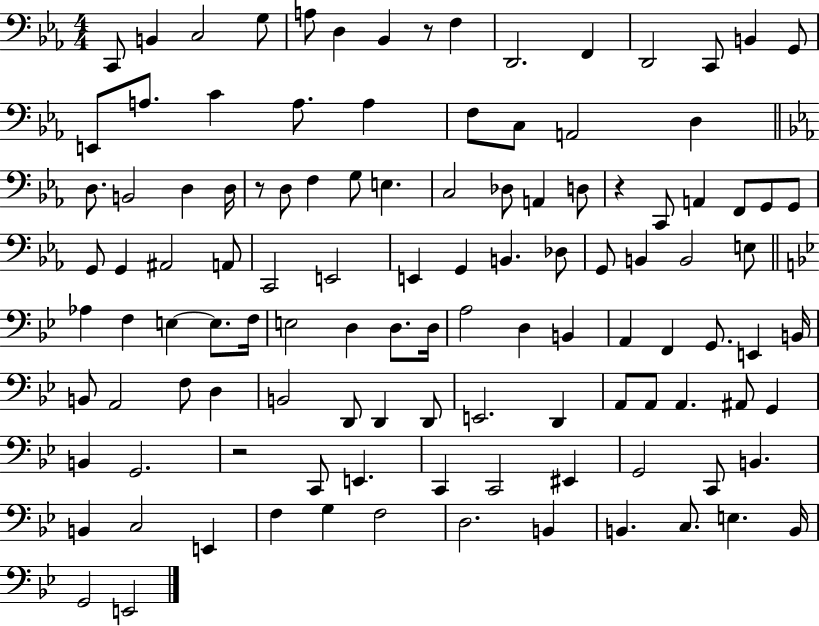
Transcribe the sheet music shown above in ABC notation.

X:1
T:
M:4/4
L:1/8
K:Eb clef=bass
C,, =B,,2 C,4 G, | =A, D,2 B,,2 z F,2 | D,,6 F,,2 | D,,4 C,, =B,,2 G,, |
=E,, =A,3/2 C2 =A,3/2 =A,2 | F, C, =A,,4 D,2 ||
K:Cm clef=bass
D,3/2 =B,,4 D,2 D,/2 | z D, F,2 G, =E,3 | C,4 _D, =A,,2 =D, | z2 C,, =A,,2 F,, G,, G,, |
G,, G,,2 ^A,,4 =A,, | C,,4 =E,,4 | =E,,2 G,,2 =B,,3 _D, | G,, =B,,2 =B,,4 =E, ||
K:Bb clef=bass
_A,2 F,2 =E,2- =E,3/2 F,/2 | =E,4 D,2 D,3/2 D,/2 | A,4 D,2 =B,,2 | A,,2 F,,2 G,,3/2 =E,,2 =B,,/2 |
=B,, A,,4 F, D,2 | =B,,4 D,, D,,2 D,, | =E,,6 D,,2 | A,, A,, A,,3 ^A,, G,,2 |
=B,,2 G,,6 | z4 C,, =E,,3 | C,,2 C,,4 ^E,,2 | G,,4 C,, =B,,3 |
=B,,2 C,4 =E,,2 | F,2 G,2 F,4 | D,6 =B,,2 | =B,,3 C,3/2 =E,3 =B,,/2 |
G,,4 =E,,4 |]